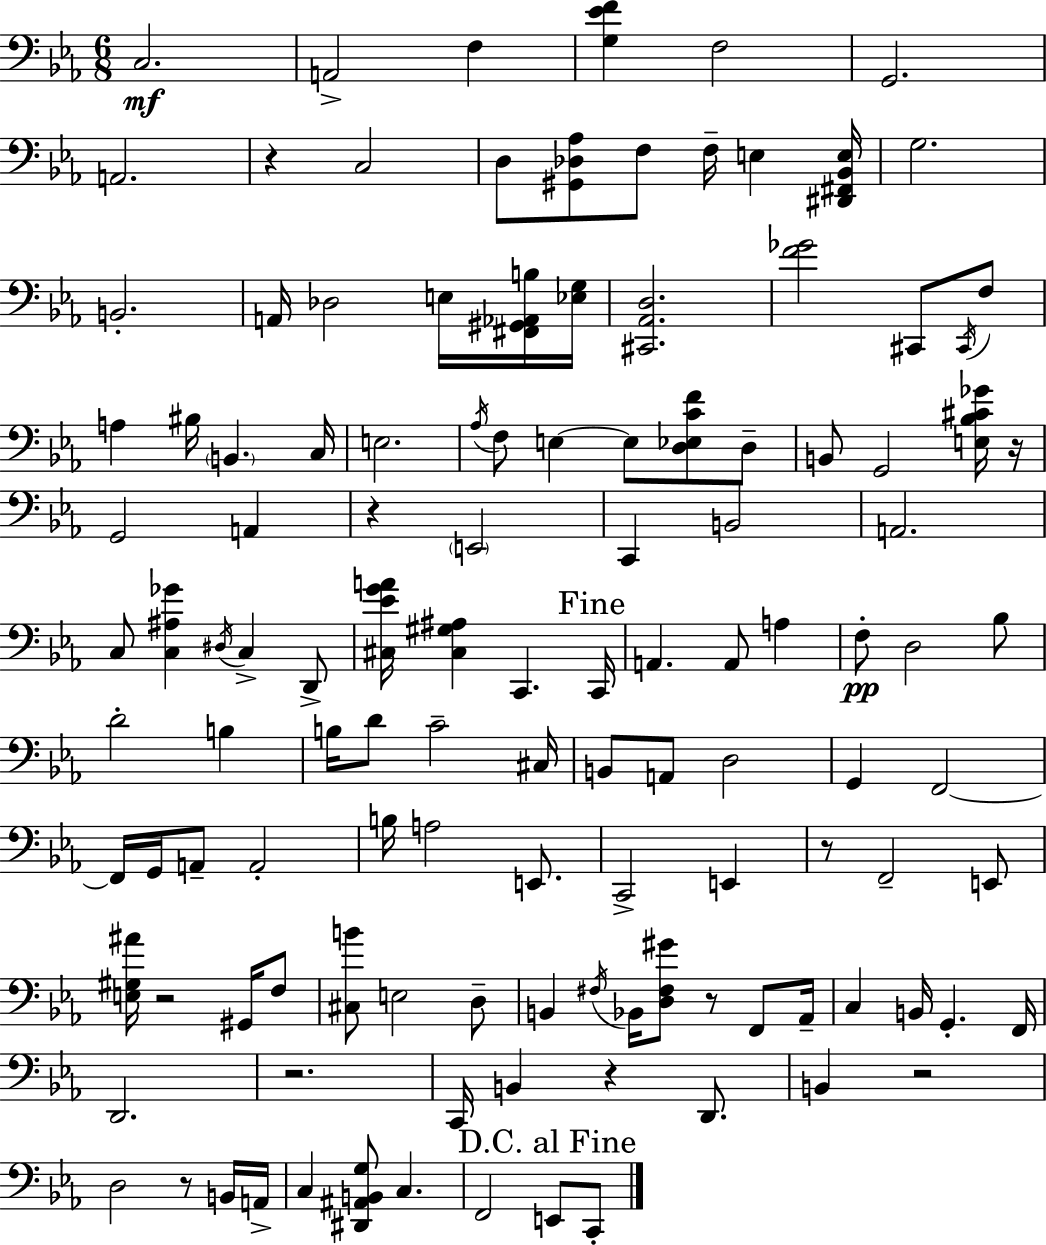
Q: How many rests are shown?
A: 10